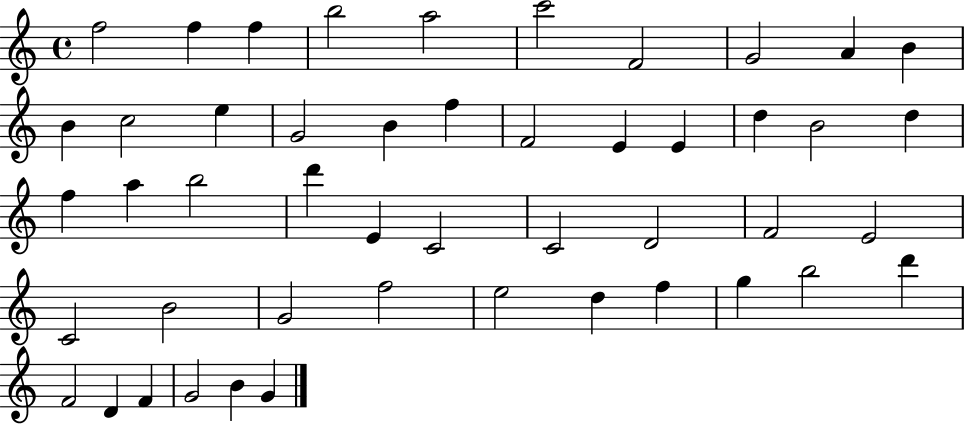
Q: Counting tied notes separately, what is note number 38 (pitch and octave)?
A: D5